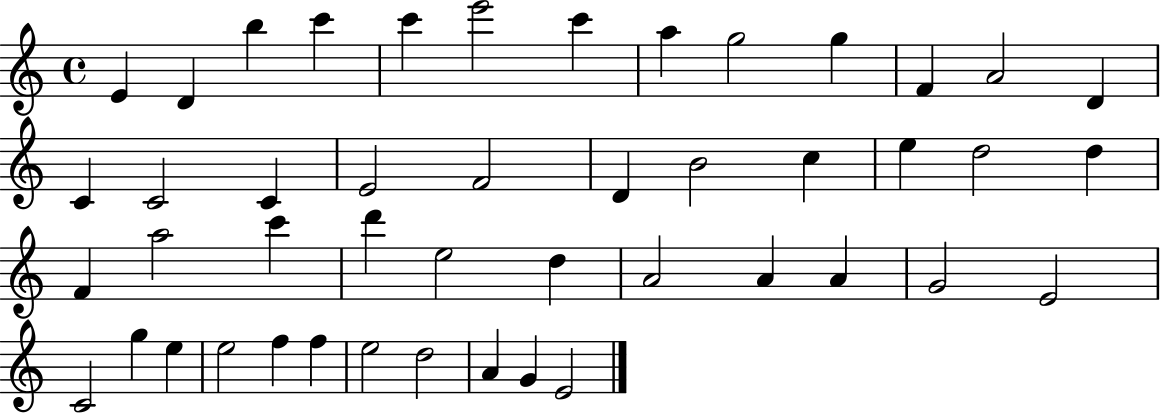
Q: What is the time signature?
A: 4/4